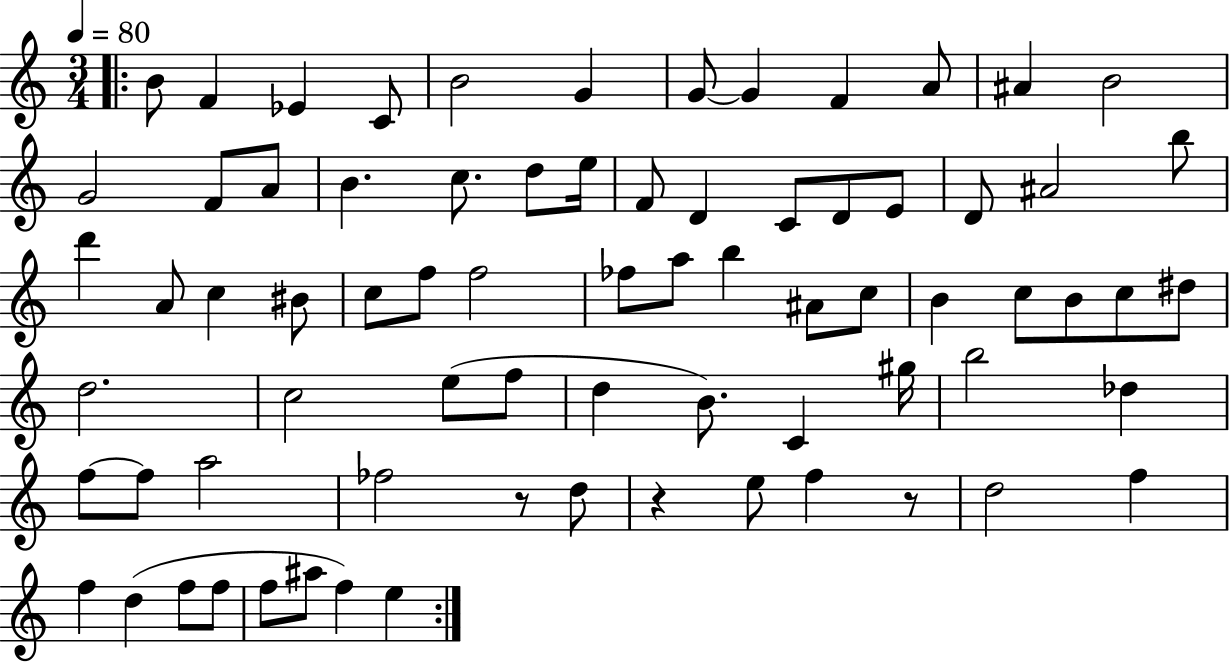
X:1
T:
M:3/4
L:1/8
Q:1/4=80
K:C
|: B F2 _E2 C | B4 G2 | G- G2 F2 A | ^A2 B4 |
G4 F A | B3 c3/2 d e/2 | F D2 C D E | D ^A4 b |
d'2 A c2 ^B | c f f4 | _f a b2 ^A c | B2 c B c ^d |
d6 | c4 (e f | d2 B3/2) C2 ^g/2 | b4 _d2 |
f- f a4 | _f4 z d | z2 e f2 z | d4 f2 |
f2 (d2 f f | f ^a f2) e2 :|